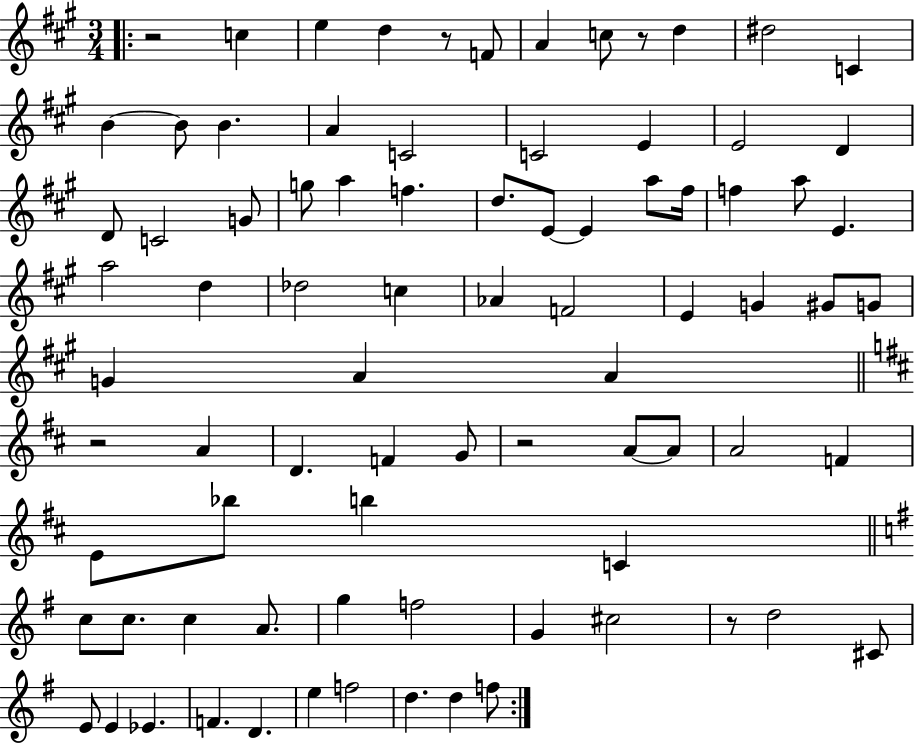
R/h C5/q E5/q D5/q R/e F4/e A4/q C5/e R/e D5/q D#5/h C4/q B4/q B4/e B4/q. A4/q C4/h C4/h E4/q E4/h D4/q D4/e C4/h G4/e G5/e A5/q F5/q. D5/e. E4/e E4/q A5/e F#5/s F5/q A5/e E4/q. A5/h D5/q Db5/h C5/q Ab4/q F4/h E4/q G4/q G#4/e G4/e G4/q A4/q A4/q R/h A4/q D4/q. F4/q G4/e R/h A4/e A4/e A4/h F4/q E4/e Bb5/e B5/q C4/q C5/e C5/e. C5/q A4/e. G5/q F5/h G4/q C#5/h R/e D5/h C#4/e E4/e E4/q Eb4/q. F4/q. D4/q. E5/q F5/h D5/q. D5/q F5/e